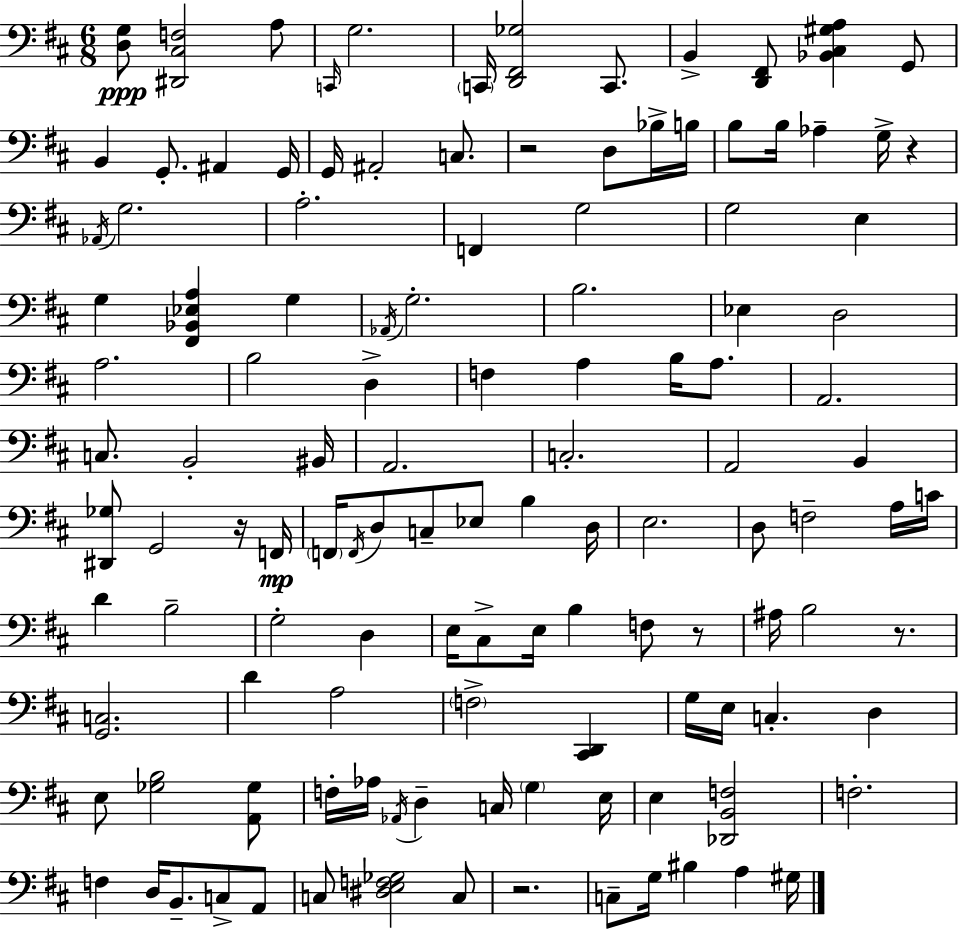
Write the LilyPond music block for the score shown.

{
  \clef bass
  \numericTimeSignature
  \time 6/8
  \key d \major
  <d g>8\ppp <dis, cis f>2 a8 | \grace { c,16 } g2. | \parenthesize c,16 <d, fis, ges>2 c,8. | b,4-> <d, fis,>8 <bes, cis gis a>4 g,8 | \break b,4 g,8.-. ais,4 g,16 | g,16 ais,2-. c8. | r2 d8 bes16-> b16 | b8 b16 aes4-- g16-> r4 | \break \acciaccatura { aes,16 } g2. | a2.-. | f,4 g2 | g2 e4 | \break g4 <fis, bes, ees a>4 g4 | \acciaccatura { aes,16 } g2.-. | b2. | ees4 d2 | \break a2. | b2 d4-> | f4 a4 b16 a8. | a,2. | \break c8. b,2-. bis,16 | a,2. | c2.-. | a,2 b,4 | \break <dis, ges>8 g,2 r16 f,16\mp | \parenthesize f,16 \acciaccatura { f,16 } d8 c8-- ees8 b4 d16 | e2. | d8 f2-- a16 c'16 | \break d'4 b2-- | g2-. d4 | e16 cis8-> e16 b4 f8 r8 | ais16 b2 r8. | \break <g, c>2. | d'4 a2 | \parenthesize f2-> <cis, d,>4 | g16 e16 c4.-. d4 | \break e8 <ges b>2 <a, ges>8 | f16-. aes16 \acciaccatura { aes,16 } d4-- c16 \parenthesize g4 e16 | e4 <des, b, f>2 | f2.-. | \break f4 d16 b,8.-- c8-> a,8 | c8 <dis e f ges>2 c8 | r2. | c8-- g16 bis4 a4 gis16 | \break \bar "|."
}